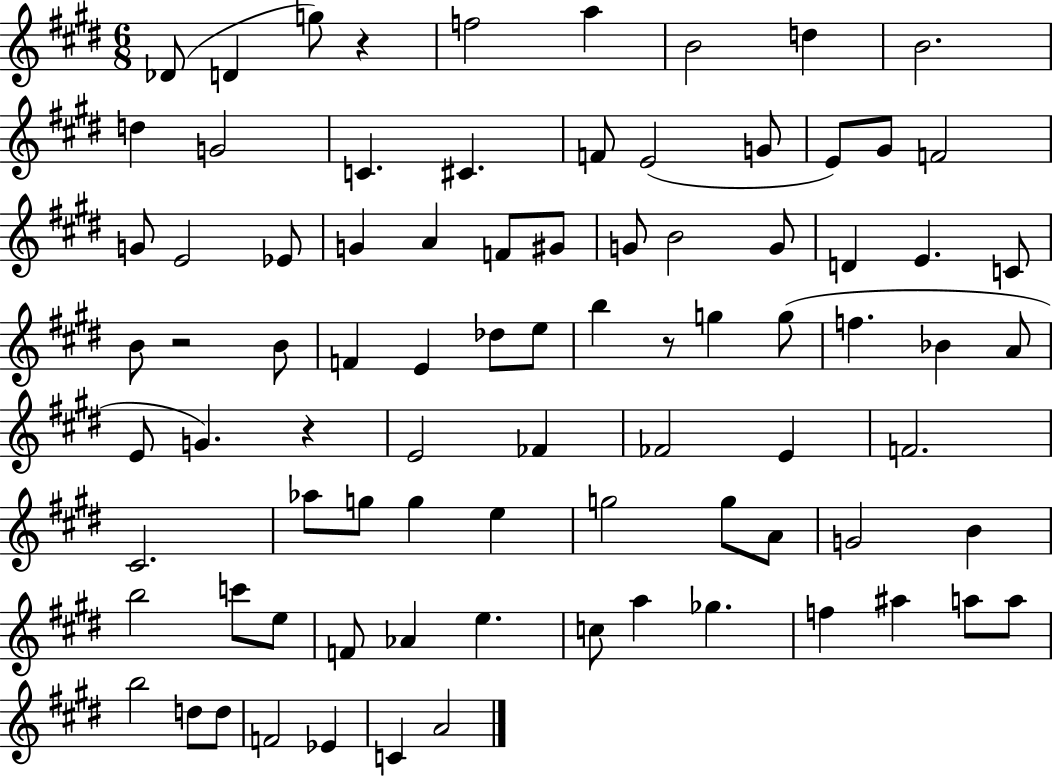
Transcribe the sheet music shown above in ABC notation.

X:1
T:
M:6/8
L:1/8
K:E
(_D =D2 =g) z2 | =f4 a2 | B4 =d2 | B6 |
=d2 =G4 | =C3 ^C3 | =F (E4 =G | E) G =F4 |
=G E4 _E | =G2 A2 =F ^G | =G B4 =G | =D2 E3 =C |
B z4 B | =F2 E2 _d e | b2 z =g2 (=g | =f3 _B2 A |
E =G3) z2 | E4 _F2 | _F4 E2 | =F6 |
C6 | _a =g =g2 e2 | =g4 =g A | =G4 B2 |
b4 =c' e | =F _A2 e3 | =c a2 _g3 | =f2 ^a2 =a =a |
b4 =d =d | =F4 _E2 | =C2 A4 |]